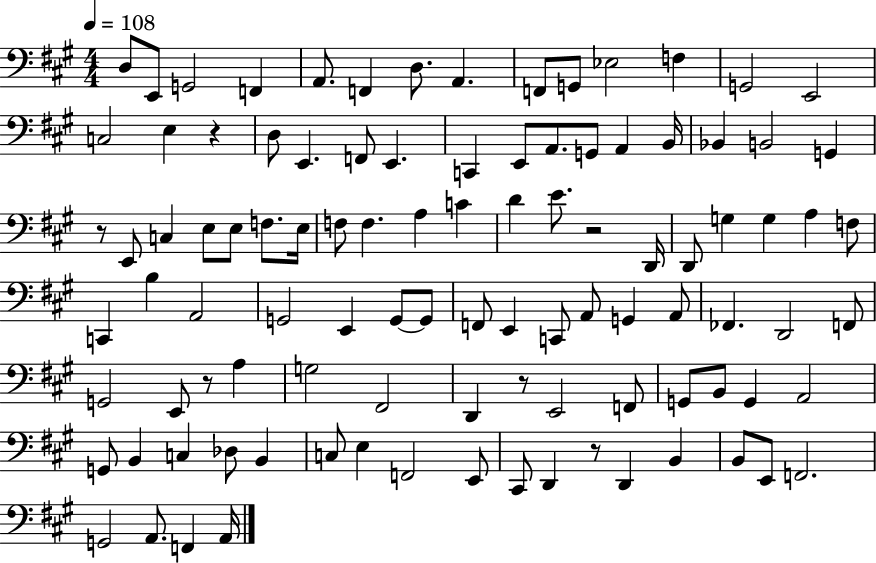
{
  \clef bass
  \numericTimeSignature
  \time 4/4
  \key a \major
  \tempo 4 = 108
  d8 e,8 g,2 f,4 | a,8. f,4 d8. a,4. | f,8 g,8 ees2 f4 | g,2 e,2 | \break c2 e4 r4 | d8 e,4. f,8 e,4. | c,4 e,8 a,8. g,8 a,4 b,16 | bes,4 b,2 g,4 | \break r8 e,8 c4 e8 e8 f8. e16 | f8 f4. a4 c'4 | d'4 e'8. r2 d,16 | d,8 g4 g4 a4 f8 | \break c,4 b4 a,2 | g,2 e,4 g,8~ g,8 | f,8 e,4 c,8 a,8 g,4 a,8 | fes,4. d,2 f,8 | \break g,2 e,8 r8 a4 | g2 fis,2 | d,4 r8 e,2 f,8 | g,8 b,8 g,4 a,2 | \break g,8 b,4 c4 des8 b,4 | c8 e4 f,2 e,8 | cis,8 d,4 r8 d,4 b,4 | b,8 e,8 f,2. | \break g,2 a,8. f,4 a,16 | \bar "|."
}